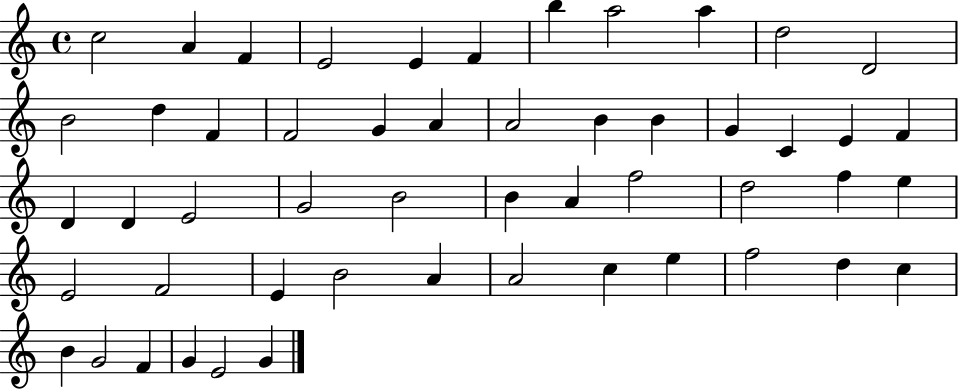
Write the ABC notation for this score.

X:1
T:
M:C
L:1/8
K:C
c4 A2 F2 | E4 E2 F2 | b2 a4 a2 | d4 D4 |
B4 d2 F2 | F4 G2 A2 | A4 B2 B2 | G2 C2 E2 F2 |
D2 D2 E4 | G4 B4 | B2 A2 f4 | d4 f2 e2 |
E4 F4 | E2 B4 A2 | A4 c2 e2 | f4 d2 c2 |
B2 G4 F2 | G2 E4 G2 |]